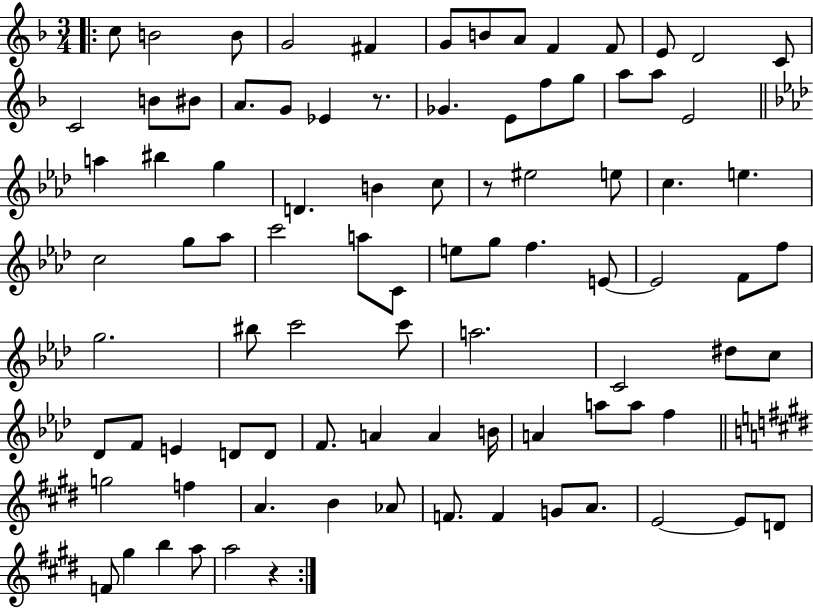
{
  \clef treble
  \numericTimeSignature
  \time 3/4
  \key f \major
  \repeat volta 2 { \bar ".|:" c''8 b'2 b'8 | g'2 fis'4 | g'8 b'8 a'8 f'4 f'8 | e'8 d'2 c'8 | \break c'2 b'8 bis'8 | a'8. g'8 ees'4 r8. | ges'4. e'8 f''8 g''8 | a''8 a''8 e'2 | \break \bar "||" \break \key f \minor a''4 bis''4 g''4 | d'4. b'4 c''8 | r8 eis''2 e''8 | c''4. e''4. | \break c''2 g''8 aes''8 | c'''2 a''8 c'8 | e''8 g''8 f''4. e'8~ | e'2 f'8 f''8 | \break g''2. | bis''8 c'''2 c'''8 | a''2. | c'2 dis''8 c''8 | \break des'8 f'8 e'4 d'8 d'8 | f'8. a'4 a'4 b'16 | a'4 a''8 a''8 f''4 | \bar "||" \break \key e \major g''2 f''4 | a'4. b'4 aes'8 | f'8. f'4 g'8 a'8. | e'2~ e'8 d'8 | \break f'8 gis''4 b''4 a''8 | a''2 r4 | }
}